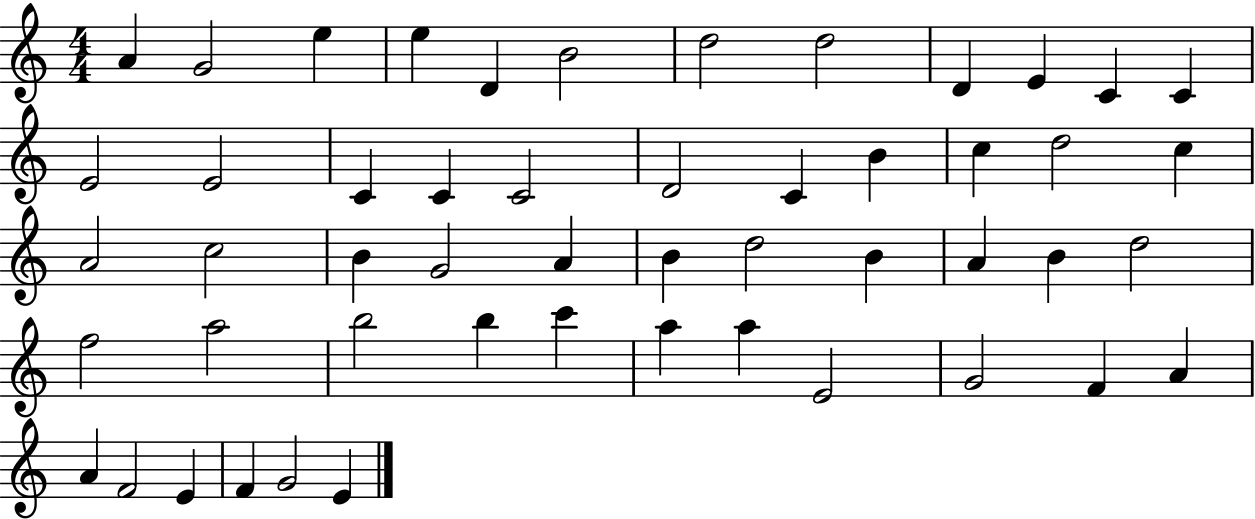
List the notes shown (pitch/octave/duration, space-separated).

A4/q G4/h E5/q E5/q D4/q B4/h D5/h D5/h D4/q E4/q C4/q C4/q E4/h E4/h C4/q C4/q C4/h D4/h C4/q B4/q C5/q D5/h C5/q A4/h C5/h B4/q G4/h A4/q B4/q D5/h B4/q A4/q B4/q D5/h F5/h A5/h B5/h B5/q C6/q A5/q A5/q E4/h G4/h F4/q A4/q A4/q F4/h E4/q F4/q G4/h E4/q